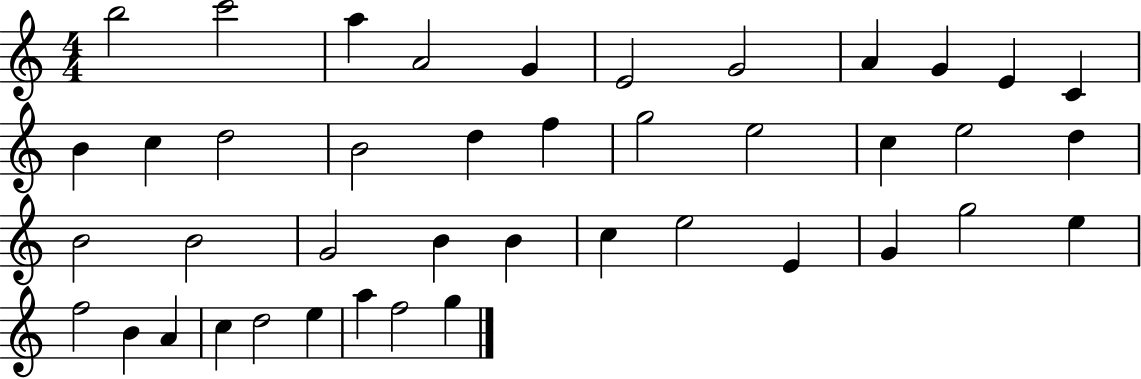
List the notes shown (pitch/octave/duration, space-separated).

B5/h C6/h A5/q A4/h G4/q E4/h G4/h A4/q G4/q E4/q C4/q B4/q C5/q D5/h B4/h D5/q F5/q G5/h E5/h C5/q E5/h D5/q B4/h B4/h G4/h B4/q B4/q C5/q E5/h E4/q G4/q G5/h E5/q F5/h B4/q A4/q C5/q D5/h E5/q A5/q F5/h G5/q